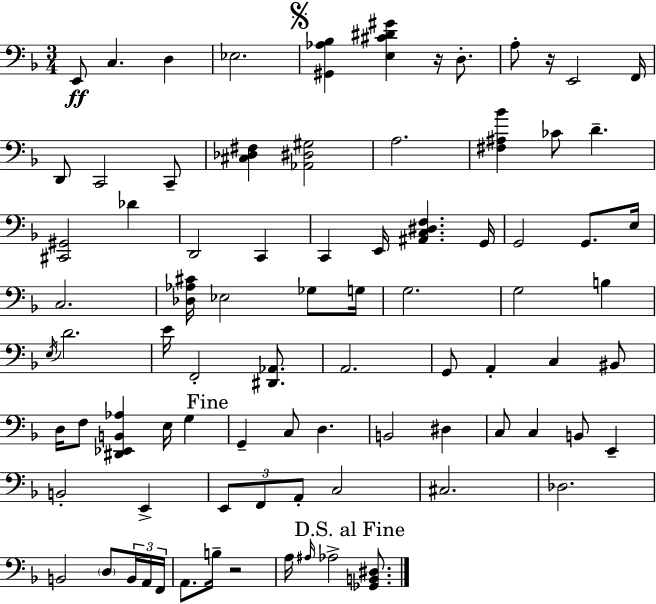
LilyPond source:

{
  \clef bass
  \numericTimeSignature
  \time 3/4
  \key f \major
  e,8\ff c4. d4 | ees2. | \mark \markup { \musicglyph "scripts.segno" } <gis, aes bes>4 <e cis' dis' gis'>4 r16 d8.-. | a8-. r16 e,2 f,16 | \break d,8 c,2 c,8-- | <cis des fis>4 <aes, dis gis>2 | a2. | <fis ais bes'>4 ces'8 d'4.-- | \break <cis, gis,>2 des'4 | d,2 c,4 | c,4 e,16 <ais, c dis f>4. g,16 | g,2 g,8. e16 | \break c2. | <des aes cis'>16 ees2 ges8 g16 | g2. | g2 b4 | \break \acciaccatura { e16 } d'2. | e'16 f,2-. <dis, aes,>8. | a,2. | g,8 a,4-. c4 bis,8 | \break d16 f8 <dis, ees, b, aes>4 e16 g4 | \once \override Score.RehearsalMark.break-visibility = #begin-of-line-invisible \once \override Score.RehearsalMark.self-alignment-X = #RIGHT \mark "Fine" g,4-- c8 d4. | b,2 dis4 | c8 c4 b,8 e,4-- | \break b,2-. e,4-> | \tuplet 3/2 { e,8 f,8 a,8-. } c2 | cis2. | des2. | \break b,2 \parenthesize d8 \tuplet 3/2 { b,16 a,16 f,16 } | a,8. b16-- r2 | a16 \grace { ais16 } aes2-> <ges, b, dis>8. | \once \override Score.RehearsalMark.break-visibility = #begin-of-line-invisible \once \override Score.RehearsalMark.self-alignment-X = #RIGHT \mark "D.S. al Fine" \bar "|."
}